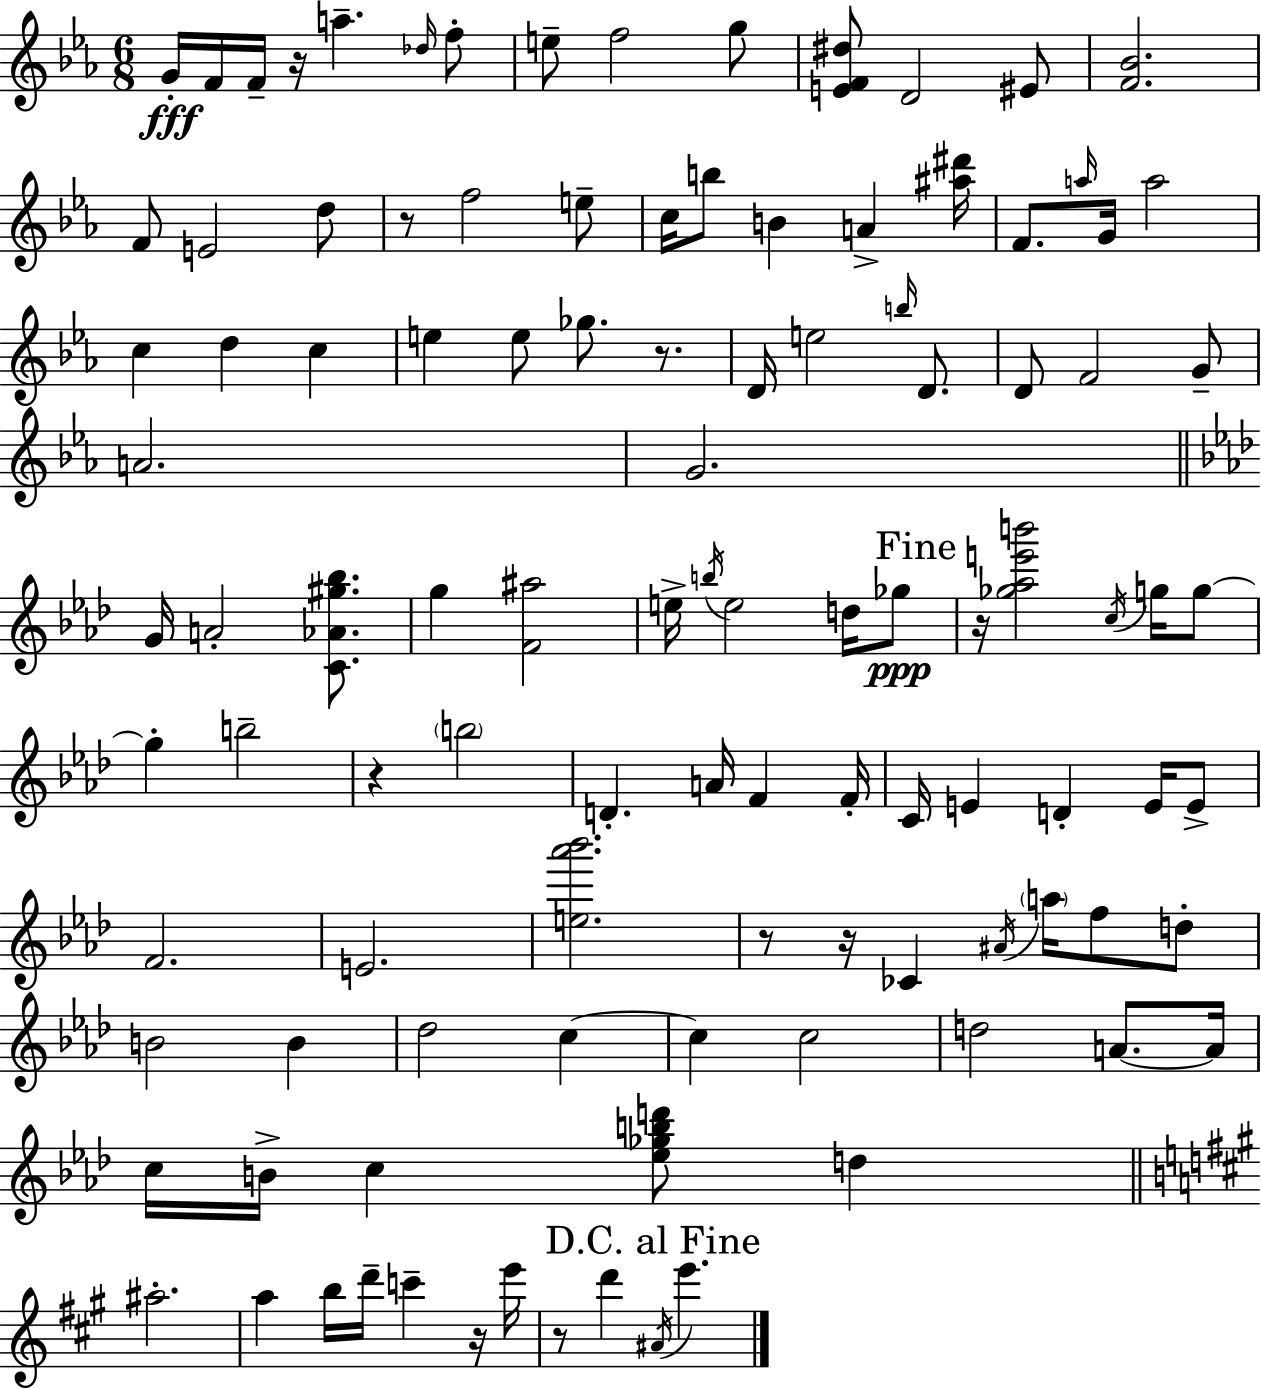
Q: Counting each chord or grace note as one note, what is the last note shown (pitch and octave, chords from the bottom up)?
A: E6